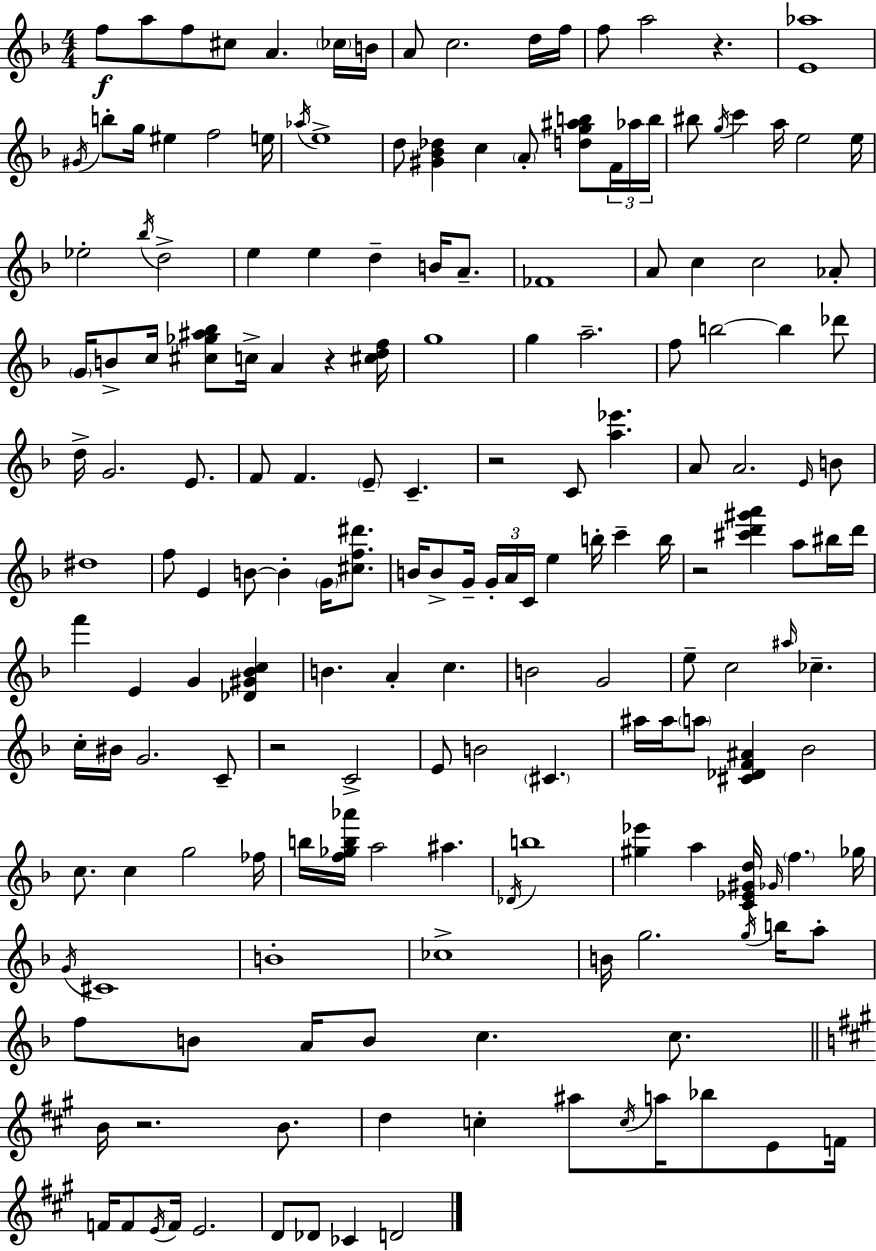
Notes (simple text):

F5/e A5/e F5/e C#5/e A4/q. Cb5/s B4/s A4/e C5/h. D5/s F5/s F5/e A5/h R/q. [E4,Ab5]/w {G#4/s} B5/e G5/s E#5/q F5/h E5/s {Ab5/s} E5/w D5/e [G#4,Bb4,Db5]/q C5/q A4/e [D5,G5,A#5,B5]/e 3(F4/s Ab5/s B5/s) B#5/e {G5/s} C6/q A5/s E5/h E5/s Eb5/h {Bb5/s} D5/h E5/q E5/q D5/q B4/s A4/e. Fb4/w A4/e C5/q C5/h Ab4/e G4/s B4/e C5/s [C#5,Gb5,A#5,Bb5]/e C5/s A4/q R/q [C#5,D5,F5]/s G5/w G5/q A5/h. F5/e B5/h B5/q Db6/e D5/s G4/h. E4/e. F4/e F4/q. E4/e C4/q. R/h C4/e [A5,Eb6]/q. A4/e A4/h. {E4/s} B4/e D#5/w F5/e E4/q B4/e B4/q G4/s [C#5,F5,D#6]/e. B4/s B4/e G4/s 3(G4/s A4/s C4/s) E5/q B5/s C6/q B5/s R/h [C#6,D6,G#6,A6]/q A5/e B#5/s D6/s F6/q E4/q G4/q [Db4,G#4,Bb4,C5]/q B4/q. A4/q C5/q. B4/h G4/h E5/e C5/h {A#5/s} Cb5/q. C5/s B#4/s G4/h. C4/e R/h C4/h E4/e B4/h C#4/q. A#5/s A#5/s A5/e [C#4,Db4,F4,A#4]/q Bb4/h C5/e. C5/q G5/h Fb5/s B5/s [F5,Gb5,B5,Ab6]/s A5/h A#5/q. {Db4/s} B5/w [G#5,Eb6]/q A5/q [C4,Eb4,G#4,D5]/s {Gb4/s} F5/q. Gb5/s {G4/s} C#4/w B4/w Cb5/w B4/s G5/h. {G5/s} B5/s A5/e F5/e B4/e A4/s B4/e C5/q. C5/e. B4/s R/h. B4/e. D5/q C5/q A#5/e {C5/s} A5/s Bb5/e E4/e F4/s F4/s F4/e {E4/s} F4/s E4/h. D4/e Db4/e Cb4/q D4/h